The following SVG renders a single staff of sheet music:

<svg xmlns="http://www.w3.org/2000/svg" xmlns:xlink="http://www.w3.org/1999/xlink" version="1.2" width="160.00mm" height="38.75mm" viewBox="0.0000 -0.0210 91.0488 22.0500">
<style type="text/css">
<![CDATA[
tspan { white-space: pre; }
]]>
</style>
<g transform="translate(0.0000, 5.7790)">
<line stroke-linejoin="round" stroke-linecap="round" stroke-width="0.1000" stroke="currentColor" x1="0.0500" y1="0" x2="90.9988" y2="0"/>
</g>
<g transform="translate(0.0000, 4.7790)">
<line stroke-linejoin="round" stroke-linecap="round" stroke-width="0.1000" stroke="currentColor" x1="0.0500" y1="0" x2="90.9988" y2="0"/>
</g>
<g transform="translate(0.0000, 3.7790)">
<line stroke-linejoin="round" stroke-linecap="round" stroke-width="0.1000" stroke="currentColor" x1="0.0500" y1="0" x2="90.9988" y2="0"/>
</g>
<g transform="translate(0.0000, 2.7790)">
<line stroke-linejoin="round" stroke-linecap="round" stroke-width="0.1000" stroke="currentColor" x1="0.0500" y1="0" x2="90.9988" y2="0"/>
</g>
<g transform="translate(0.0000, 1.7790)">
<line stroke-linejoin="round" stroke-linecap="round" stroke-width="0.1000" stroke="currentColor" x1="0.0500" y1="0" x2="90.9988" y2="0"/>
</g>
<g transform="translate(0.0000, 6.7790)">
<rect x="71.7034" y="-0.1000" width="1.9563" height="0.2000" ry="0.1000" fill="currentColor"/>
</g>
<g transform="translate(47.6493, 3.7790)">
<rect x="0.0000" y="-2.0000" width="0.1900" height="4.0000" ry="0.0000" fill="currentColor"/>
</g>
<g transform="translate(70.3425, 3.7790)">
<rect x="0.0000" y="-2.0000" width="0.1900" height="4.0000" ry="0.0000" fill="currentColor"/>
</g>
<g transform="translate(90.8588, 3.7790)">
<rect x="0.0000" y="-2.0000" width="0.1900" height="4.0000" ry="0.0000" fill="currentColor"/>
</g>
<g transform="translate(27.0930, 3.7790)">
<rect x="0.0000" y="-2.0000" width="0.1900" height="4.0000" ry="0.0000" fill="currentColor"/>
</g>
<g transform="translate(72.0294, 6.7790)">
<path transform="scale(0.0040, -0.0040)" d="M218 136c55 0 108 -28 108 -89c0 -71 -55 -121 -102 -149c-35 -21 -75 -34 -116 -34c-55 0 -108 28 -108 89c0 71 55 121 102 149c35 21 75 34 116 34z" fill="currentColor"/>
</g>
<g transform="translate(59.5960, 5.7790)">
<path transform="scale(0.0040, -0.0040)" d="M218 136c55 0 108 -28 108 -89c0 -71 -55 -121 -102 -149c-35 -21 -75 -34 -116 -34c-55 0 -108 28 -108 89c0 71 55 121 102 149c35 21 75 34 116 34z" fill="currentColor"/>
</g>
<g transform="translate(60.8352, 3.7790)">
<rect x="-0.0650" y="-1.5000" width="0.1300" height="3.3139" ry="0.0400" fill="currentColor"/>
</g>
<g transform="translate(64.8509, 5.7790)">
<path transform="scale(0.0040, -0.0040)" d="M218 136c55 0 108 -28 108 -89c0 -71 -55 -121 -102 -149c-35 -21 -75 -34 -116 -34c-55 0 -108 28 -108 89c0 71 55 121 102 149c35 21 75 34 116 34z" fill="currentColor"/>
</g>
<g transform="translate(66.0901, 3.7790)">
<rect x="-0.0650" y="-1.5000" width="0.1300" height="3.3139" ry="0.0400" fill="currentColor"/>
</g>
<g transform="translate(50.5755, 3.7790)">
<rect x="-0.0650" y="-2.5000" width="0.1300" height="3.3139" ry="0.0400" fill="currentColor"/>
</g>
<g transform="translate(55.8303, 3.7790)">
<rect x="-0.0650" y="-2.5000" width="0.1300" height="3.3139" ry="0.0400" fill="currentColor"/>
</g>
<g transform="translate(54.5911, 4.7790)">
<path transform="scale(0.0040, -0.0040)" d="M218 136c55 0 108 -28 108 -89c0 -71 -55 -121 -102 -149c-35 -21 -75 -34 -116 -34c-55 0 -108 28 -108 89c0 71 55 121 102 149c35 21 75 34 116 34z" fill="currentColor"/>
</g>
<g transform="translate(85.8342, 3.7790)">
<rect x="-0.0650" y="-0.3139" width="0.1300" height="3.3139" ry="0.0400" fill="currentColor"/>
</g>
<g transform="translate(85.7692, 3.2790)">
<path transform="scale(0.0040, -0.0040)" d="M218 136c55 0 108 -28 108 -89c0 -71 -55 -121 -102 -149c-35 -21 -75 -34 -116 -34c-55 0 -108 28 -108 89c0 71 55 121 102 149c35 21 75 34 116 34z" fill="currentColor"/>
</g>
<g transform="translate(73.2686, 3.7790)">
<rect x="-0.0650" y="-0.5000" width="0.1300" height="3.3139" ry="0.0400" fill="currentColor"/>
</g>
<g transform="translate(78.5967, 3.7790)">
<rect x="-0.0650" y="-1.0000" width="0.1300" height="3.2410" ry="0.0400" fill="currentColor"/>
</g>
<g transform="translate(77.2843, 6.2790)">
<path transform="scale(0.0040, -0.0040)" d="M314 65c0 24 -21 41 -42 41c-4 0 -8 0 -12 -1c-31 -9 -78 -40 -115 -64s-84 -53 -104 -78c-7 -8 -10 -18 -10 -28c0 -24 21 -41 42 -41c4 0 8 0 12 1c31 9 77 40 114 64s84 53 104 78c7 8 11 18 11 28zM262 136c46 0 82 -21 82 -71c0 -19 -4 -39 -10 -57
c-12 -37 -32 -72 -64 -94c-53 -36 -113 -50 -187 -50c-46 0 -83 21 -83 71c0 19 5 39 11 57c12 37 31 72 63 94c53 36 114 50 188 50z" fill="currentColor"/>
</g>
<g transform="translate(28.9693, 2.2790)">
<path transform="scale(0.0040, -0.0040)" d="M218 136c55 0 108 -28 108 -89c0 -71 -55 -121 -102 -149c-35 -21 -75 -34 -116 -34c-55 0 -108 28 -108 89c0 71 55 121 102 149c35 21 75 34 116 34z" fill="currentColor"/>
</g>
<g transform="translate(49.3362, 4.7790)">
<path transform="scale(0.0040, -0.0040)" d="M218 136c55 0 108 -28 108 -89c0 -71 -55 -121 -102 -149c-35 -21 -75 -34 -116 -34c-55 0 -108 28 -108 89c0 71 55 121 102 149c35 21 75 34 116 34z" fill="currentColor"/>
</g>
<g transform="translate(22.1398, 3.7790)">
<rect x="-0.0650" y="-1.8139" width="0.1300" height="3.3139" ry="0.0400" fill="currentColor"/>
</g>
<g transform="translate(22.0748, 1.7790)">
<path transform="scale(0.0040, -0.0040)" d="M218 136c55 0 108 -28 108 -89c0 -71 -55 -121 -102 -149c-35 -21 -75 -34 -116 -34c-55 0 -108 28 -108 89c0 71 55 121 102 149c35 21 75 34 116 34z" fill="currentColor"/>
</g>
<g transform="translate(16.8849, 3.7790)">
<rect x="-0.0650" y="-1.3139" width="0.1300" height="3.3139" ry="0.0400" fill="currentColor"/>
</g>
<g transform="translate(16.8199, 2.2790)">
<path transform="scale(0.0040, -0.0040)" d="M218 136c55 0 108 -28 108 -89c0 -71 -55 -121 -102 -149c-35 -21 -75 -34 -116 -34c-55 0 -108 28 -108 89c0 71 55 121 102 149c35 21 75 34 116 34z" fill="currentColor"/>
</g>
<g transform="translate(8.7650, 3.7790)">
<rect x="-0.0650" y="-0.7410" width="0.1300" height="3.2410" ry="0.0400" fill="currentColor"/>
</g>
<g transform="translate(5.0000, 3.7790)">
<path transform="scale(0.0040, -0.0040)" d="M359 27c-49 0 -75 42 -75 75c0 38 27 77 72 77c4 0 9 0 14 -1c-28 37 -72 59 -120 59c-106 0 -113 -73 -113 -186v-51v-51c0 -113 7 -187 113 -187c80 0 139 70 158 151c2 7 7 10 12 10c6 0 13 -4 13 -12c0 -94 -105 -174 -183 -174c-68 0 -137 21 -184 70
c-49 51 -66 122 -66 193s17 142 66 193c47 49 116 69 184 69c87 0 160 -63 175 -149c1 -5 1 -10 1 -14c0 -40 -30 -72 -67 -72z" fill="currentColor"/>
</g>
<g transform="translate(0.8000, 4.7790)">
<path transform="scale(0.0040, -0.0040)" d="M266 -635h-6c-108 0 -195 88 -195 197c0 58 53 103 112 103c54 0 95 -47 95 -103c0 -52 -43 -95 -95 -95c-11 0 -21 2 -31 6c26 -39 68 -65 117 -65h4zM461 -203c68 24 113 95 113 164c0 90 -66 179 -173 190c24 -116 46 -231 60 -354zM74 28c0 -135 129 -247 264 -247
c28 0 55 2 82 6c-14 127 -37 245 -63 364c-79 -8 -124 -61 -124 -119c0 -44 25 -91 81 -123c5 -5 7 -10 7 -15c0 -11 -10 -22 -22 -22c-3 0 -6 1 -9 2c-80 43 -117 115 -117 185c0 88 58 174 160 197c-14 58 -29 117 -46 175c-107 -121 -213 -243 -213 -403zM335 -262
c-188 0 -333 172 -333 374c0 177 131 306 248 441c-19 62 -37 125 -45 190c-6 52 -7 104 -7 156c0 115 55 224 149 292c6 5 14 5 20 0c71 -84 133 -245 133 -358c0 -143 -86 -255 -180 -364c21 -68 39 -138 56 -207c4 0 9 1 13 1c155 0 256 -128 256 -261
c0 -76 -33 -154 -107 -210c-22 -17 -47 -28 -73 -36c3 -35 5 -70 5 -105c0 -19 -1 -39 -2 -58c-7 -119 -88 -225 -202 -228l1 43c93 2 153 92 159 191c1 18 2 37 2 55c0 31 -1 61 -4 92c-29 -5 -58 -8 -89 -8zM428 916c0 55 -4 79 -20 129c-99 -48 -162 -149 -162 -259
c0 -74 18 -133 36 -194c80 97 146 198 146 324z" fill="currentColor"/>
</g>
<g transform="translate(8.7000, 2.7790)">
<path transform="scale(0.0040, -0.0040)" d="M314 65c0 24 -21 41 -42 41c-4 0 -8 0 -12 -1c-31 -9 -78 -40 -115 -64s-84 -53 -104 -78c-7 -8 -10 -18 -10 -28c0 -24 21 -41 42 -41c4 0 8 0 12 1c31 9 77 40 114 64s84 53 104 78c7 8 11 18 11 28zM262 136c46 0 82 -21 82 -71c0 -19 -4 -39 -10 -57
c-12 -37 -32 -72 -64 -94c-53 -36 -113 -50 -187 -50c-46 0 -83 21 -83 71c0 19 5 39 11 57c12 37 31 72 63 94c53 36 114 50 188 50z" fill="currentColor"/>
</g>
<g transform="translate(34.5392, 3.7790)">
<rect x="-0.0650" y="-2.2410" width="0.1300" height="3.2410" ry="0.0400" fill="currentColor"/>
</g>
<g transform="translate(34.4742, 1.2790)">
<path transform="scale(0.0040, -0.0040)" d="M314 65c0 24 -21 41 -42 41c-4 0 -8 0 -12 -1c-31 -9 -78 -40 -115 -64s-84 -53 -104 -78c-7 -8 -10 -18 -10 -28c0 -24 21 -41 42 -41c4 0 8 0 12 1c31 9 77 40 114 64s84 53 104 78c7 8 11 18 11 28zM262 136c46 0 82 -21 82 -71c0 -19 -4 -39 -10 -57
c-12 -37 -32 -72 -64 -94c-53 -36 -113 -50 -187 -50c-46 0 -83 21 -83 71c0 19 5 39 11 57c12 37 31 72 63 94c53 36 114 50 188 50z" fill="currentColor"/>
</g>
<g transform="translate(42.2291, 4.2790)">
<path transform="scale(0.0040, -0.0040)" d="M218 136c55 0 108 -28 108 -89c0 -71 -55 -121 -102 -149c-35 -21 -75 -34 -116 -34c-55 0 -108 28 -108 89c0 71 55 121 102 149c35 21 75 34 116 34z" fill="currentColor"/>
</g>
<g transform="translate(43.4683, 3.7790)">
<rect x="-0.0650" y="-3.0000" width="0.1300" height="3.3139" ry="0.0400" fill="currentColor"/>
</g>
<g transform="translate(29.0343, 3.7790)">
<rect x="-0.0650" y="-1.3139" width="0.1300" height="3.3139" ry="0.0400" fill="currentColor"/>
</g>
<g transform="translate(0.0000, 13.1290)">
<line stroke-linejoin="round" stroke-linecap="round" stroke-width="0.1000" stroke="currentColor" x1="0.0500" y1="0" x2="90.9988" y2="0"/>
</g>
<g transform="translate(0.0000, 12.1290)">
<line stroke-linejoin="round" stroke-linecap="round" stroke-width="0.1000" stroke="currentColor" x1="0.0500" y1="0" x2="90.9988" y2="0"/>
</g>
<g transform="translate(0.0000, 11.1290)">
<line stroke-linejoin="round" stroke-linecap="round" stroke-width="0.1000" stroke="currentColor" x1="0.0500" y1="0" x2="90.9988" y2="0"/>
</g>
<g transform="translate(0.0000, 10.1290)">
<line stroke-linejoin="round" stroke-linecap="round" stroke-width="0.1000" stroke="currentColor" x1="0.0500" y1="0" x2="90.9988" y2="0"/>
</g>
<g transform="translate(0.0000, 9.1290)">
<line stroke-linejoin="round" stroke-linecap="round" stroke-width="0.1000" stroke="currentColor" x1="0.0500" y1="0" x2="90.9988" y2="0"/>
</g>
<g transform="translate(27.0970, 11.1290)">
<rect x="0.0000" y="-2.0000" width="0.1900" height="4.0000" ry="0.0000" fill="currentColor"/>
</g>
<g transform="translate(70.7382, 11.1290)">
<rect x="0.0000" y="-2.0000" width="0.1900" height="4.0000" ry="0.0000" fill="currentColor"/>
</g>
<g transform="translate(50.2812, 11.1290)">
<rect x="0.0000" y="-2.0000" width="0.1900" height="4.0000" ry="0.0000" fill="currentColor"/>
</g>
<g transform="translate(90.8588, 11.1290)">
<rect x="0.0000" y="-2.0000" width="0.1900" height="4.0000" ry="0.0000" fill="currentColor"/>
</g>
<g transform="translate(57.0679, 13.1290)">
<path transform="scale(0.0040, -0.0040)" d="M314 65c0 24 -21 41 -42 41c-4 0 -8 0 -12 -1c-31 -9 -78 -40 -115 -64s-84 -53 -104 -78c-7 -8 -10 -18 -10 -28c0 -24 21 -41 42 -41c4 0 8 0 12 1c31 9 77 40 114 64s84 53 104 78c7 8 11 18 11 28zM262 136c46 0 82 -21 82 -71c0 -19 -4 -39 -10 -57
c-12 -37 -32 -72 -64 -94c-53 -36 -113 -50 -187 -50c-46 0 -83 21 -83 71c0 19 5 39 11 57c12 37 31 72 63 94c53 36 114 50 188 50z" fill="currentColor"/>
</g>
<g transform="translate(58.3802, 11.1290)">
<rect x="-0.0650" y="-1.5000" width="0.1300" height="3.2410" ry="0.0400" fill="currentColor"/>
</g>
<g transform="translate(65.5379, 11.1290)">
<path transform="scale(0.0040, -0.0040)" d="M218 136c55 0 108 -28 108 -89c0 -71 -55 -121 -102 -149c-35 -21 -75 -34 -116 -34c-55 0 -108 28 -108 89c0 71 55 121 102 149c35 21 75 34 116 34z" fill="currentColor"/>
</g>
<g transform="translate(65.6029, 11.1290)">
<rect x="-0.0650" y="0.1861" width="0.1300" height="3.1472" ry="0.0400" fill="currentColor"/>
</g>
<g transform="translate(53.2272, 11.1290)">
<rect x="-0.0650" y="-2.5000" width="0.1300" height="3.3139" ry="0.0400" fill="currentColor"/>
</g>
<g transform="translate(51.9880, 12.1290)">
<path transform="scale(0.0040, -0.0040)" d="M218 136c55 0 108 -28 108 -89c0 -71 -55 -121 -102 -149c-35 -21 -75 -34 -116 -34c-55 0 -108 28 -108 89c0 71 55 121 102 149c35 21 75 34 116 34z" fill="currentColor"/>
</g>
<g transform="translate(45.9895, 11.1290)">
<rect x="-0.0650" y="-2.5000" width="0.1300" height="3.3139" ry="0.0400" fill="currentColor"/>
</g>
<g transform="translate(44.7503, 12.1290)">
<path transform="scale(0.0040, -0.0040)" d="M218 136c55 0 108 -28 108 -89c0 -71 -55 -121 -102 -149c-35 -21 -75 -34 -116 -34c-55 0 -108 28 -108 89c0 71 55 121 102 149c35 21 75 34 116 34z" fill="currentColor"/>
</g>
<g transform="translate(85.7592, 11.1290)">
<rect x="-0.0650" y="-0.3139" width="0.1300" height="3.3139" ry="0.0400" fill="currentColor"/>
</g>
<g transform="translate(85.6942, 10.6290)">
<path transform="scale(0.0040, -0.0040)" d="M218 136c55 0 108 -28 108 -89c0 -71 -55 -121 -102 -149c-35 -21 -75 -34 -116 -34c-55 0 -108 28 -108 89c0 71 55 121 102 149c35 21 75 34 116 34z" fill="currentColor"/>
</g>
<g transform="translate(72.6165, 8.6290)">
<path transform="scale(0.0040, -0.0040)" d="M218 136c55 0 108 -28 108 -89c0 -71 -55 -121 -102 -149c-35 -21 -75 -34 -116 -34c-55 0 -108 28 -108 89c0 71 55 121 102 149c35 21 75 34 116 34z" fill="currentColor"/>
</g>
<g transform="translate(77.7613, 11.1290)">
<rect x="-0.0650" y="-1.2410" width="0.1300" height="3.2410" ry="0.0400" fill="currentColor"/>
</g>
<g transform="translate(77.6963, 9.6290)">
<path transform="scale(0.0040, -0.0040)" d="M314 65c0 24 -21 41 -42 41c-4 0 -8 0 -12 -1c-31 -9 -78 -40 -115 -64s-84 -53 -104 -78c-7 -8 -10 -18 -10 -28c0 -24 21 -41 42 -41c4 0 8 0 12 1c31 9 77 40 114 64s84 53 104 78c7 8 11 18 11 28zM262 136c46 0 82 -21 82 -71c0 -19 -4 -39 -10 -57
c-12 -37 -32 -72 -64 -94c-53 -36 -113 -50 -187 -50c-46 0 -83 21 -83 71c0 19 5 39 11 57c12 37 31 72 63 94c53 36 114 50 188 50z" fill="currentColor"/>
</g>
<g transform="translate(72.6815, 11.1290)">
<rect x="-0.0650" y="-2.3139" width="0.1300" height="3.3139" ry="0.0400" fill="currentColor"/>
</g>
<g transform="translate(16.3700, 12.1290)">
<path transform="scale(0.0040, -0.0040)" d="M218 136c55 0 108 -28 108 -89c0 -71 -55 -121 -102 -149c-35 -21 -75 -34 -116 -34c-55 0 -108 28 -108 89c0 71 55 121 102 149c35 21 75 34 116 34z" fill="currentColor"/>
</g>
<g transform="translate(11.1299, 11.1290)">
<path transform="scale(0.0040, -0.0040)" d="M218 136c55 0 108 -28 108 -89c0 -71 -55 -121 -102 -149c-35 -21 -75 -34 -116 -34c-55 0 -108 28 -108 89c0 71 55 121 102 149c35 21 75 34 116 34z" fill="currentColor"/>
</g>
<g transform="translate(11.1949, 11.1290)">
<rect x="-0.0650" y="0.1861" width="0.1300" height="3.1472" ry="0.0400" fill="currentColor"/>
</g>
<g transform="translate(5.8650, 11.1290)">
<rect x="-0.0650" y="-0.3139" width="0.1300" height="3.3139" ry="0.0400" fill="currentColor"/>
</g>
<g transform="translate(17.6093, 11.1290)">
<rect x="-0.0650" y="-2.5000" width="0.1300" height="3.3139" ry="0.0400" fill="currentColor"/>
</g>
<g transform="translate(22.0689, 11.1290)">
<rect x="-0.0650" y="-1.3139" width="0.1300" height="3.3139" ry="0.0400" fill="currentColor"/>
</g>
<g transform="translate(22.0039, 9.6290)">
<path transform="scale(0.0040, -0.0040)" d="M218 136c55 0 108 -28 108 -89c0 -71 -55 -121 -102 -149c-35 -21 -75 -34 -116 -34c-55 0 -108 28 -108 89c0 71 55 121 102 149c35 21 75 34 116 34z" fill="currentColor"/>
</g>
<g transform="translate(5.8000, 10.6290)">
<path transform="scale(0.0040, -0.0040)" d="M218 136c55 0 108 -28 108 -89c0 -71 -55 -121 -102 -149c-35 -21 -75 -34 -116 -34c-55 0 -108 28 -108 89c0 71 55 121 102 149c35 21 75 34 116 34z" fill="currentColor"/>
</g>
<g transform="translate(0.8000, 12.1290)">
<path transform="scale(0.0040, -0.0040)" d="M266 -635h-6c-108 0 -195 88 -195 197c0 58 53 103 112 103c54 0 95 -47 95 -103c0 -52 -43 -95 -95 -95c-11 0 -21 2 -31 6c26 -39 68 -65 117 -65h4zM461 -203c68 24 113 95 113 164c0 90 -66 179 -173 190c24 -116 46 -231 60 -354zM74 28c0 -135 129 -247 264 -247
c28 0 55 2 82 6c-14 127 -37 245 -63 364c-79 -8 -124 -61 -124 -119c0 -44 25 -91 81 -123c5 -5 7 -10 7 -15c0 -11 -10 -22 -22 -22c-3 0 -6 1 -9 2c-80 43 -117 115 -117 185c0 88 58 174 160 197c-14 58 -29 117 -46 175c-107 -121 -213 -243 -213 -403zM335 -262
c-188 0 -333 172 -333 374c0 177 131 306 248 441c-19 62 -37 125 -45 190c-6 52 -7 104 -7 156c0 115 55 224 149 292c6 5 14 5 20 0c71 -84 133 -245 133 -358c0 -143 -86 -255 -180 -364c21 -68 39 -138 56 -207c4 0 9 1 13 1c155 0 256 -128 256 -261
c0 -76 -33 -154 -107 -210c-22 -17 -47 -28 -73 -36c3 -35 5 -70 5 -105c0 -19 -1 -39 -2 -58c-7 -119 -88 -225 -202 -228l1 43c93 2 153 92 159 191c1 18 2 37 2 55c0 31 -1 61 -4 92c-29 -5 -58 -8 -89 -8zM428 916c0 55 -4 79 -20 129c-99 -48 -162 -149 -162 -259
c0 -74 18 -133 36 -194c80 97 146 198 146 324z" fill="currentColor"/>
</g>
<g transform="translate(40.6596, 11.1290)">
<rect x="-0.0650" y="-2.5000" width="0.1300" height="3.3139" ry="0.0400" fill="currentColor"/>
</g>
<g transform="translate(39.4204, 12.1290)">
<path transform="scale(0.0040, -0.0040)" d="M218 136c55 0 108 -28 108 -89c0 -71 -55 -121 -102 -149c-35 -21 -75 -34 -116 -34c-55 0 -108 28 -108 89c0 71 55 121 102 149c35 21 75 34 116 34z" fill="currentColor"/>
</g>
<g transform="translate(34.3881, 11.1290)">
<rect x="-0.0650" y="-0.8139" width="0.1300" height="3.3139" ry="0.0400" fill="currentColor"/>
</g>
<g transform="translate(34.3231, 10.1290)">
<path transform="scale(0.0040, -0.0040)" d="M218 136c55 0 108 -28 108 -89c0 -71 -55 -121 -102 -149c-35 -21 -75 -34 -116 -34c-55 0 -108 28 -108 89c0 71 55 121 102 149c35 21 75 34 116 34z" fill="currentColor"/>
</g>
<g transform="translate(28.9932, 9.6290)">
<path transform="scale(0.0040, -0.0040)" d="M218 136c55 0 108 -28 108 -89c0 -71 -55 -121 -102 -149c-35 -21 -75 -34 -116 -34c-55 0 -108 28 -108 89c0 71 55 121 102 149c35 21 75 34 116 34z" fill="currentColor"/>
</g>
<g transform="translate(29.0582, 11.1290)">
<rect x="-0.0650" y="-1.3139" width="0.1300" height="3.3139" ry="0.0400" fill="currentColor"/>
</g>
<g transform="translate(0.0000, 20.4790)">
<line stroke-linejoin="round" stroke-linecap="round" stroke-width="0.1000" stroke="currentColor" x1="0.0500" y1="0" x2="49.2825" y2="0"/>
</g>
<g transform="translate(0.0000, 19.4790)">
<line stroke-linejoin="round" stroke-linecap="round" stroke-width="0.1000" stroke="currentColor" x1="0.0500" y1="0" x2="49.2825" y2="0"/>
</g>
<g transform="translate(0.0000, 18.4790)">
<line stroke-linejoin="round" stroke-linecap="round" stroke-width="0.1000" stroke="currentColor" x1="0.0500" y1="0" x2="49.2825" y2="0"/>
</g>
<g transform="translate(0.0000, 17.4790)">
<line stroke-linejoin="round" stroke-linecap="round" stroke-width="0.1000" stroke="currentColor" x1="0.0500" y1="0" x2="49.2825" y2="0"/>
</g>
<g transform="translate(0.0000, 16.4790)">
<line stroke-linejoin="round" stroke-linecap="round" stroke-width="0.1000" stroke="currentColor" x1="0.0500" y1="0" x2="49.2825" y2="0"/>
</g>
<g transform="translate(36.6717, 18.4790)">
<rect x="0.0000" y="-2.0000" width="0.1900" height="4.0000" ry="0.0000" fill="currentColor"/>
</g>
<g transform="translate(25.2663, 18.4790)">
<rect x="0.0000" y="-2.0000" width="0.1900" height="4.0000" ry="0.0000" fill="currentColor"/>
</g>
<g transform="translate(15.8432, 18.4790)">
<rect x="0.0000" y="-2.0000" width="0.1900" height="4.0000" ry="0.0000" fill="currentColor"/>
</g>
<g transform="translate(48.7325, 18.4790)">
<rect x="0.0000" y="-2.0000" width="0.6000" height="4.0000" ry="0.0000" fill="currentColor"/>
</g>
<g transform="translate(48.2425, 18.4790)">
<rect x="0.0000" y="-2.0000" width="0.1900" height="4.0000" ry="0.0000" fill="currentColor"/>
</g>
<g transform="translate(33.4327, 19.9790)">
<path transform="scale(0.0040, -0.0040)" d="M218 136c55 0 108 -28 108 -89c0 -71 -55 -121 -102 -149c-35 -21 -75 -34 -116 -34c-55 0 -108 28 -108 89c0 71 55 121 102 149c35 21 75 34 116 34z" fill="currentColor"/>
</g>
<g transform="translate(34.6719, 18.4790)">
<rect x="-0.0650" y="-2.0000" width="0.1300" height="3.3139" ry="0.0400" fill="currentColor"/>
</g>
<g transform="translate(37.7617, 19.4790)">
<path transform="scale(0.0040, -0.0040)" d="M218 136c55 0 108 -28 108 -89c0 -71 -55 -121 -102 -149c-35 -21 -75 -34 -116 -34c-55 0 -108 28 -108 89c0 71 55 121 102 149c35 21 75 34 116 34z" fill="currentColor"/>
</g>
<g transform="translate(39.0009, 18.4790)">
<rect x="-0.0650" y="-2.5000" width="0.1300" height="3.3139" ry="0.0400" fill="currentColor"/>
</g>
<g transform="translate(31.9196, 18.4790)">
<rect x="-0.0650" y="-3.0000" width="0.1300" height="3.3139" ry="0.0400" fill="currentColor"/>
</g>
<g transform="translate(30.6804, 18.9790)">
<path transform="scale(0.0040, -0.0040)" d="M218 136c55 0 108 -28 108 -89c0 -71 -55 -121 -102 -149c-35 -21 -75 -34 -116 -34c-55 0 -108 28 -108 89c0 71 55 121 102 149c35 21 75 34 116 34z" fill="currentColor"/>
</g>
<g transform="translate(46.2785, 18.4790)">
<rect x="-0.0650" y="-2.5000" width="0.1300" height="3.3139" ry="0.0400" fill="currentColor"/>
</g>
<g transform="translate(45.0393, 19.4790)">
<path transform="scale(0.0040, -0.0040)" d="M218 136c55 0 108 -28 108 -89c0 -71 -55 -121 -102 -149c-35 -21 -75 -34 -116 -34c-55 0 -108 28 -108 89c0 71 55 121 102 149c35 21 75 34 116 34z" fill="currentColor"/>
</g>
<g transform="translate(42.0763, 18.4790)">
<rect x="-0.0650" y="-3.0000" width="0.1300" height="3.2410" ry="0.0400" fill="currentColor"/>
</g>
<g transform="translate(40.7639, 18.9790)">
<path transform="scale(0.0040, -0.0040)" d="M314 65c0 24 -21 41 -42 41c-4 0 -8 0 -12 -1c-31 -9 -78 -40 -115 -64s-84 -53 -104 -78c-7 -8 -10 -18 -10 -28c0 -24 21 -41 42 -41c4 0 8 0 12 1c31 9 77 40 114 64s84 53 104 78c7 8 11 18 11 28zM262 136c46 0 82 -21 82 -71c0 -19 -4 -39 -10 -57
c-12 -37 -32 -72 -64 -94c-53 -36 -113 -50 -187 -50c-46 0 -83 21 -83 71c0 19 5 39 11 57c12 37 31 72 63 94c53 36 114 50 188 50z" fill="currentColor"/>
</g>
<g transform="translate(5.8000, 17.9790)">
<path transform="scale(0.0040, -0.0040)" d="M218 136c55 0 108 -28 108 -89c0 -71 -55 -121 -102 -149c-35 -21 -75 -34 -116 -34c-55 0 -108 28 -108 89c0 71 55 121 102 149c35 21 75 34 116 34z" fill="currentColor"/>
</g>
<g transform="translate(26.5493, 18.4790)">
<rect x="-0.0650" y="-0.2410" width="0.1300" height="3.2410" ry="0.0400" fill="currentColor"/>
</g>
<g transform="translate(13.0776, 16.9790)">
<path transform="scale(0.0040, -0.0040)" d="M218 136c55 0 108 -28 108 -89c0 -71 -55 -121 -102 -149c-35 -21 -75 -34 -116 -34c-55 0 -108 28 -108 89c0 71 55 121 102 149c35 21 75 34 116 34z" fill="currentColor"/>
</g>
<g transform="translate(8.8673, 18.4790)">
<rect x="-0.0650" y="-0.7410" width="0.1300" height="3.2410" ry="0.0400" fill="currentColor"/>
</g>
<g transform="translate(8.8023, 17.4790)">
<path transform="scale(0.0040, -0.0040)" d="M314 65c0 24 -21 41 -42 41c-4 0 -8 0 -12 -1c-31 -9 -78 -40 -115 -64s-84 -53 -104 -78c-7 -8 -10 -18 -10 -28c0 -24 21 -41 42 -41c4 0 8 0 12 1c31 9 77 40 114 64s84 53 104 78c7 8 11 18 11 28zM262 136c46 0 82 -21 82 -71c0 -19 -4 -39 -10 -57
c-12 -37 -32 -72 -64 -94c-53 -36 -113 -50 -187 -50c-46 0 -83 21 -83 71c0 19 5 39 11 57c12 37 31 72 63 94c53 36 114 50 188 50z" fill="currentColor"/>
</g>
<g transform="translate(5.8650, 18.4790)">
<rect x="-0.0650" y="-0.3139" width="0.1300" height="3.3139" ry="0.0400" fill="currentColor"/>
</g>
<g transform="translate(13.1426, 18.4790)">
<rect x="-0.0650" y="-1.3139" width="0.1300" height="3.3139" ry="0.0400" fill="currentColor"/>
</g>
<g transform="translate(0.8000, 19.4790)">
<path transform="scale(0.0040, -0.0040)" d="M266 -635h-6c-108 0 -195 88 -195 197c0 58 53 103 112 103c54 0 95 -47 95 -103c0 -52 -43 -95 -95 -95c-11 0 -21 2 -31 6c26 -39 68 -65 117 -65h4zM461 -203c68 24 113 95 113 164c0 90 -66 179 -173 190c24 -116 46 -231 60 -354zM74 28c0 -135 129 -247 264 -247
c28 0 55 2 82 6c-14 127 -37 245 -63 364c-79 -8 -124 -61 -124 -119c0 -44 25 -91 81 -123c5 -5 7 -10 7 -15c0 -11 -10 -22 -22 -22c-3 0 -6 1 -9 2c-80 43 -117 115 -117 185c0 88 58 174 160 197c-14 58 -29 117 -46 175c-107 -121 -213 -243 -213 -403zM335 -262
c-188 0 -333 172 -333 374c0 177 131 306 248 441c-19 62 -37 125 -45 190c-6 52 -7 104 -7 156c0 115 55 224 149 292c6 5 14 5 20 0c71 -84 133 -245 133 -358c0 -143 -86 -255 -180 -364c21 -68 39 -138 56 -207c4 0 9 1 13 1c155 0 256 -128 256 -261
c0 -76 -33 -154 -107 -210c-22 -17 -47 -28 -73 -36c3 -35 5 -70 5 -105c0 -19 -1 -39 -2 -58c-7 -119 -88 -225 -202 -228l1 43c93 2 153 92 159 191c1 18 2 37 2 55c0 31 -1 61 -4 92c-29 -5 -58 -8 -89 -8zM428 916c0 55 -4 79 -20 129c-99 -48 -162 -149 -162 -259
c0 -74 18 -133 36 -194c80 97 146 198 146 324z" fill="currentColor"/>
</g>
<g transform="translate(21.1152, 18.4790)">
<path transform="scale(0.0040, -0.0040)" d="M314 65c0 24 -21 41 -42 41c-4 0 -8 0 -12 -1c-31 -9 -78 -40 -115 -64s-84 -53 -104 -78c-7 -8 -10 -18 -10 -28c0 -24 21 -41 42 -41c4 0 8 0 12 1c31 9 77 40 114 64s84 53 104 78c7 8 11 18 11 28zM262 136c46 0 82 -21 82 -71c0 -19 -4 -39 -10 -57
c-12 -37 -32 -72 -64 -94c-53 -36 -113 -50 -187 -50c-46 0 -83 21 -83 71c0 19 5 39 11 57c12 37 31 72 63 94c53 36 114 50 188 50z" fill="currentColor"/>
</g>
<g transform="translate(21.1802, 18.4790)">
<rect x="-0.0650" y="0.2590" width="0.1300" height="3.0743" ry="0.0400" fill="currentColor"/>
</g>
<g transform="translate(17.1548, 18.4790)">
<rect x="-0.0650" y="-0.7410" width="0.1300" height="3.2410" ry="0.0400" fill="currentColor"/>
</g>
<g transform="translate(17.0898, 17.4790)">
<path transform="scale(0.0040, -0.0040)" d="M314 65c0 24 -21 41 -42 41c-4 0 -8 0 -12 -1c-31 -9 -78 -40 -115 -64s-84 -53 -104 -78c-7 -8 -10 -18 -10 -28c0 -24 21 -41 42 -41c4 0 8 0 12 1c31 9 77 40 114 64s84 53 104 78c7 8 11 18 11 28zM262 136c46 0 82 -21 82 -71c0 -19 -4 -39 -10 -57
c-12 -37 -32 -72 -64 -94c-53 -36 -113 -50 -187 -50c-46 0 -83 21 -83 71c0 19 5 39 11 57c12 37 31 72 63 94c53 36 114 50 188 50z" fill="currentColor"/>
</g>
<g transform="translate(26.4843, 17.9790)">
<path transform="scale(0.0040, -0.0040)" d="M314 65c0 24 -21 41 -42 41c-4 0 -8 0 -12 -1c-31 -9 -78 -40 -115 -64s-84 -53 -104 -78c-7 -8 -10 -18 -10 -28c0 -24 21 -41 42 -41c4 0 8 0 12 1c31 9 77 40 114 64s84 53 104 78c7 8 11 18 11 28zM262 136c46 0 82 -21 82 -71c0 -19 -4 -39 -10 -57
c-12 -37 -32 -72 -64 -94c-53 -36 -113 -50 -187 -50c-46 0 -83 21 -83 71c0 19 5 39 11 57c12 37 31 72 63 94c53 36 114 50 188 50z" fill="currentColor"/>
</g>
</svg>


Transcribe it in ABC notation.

X:1
T:
M:C
L:1/8
K:C
d4 e2 f2 | e2 g4 A2 | G2 G2 E2 E2 | C2 D4 c2 |
c2 B2 G2 e2 | e2 d2 G2 G2 | G2 E4 B2 | g2 e4 c2 |
c2 d4 e2 | d4 B4 | c4 A2 F2 | G2 A4 G2 |]